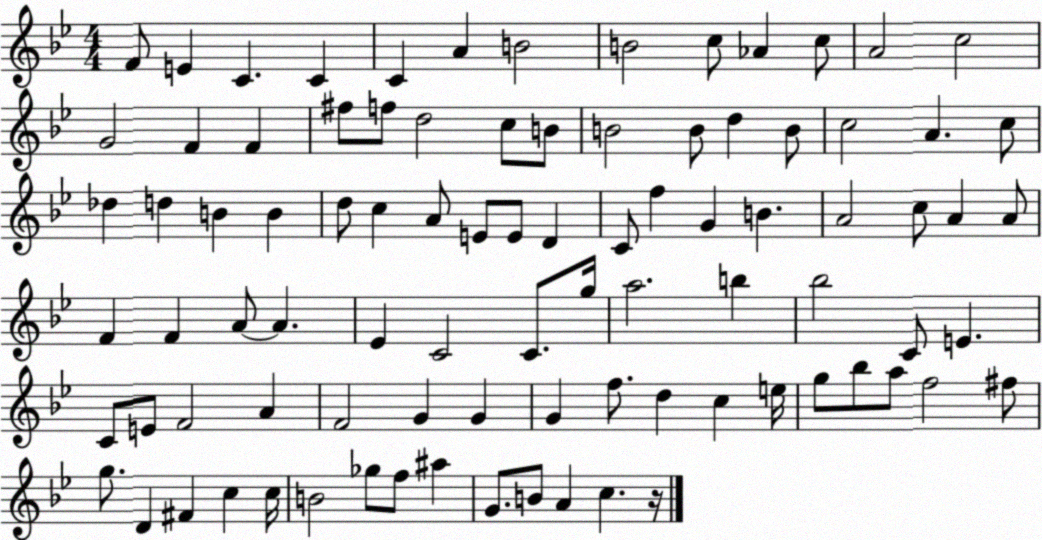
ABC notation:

X:1
T:
M:4/4
L:1/8
K:Bb
F =E2 C3 C2 | C2 A2 =B4 | =B4 c _A2 c | A4 c4 |
G4 F2 F2 | ^f =f d4 c =B | =B4 =B d2 =B | c4 A3 c |
_d2 =d2 =B2 =B2 | d c2 A =E =E D2 | C f2 G2 =B3 | A4 c A2 A |
F2 F2 A- A3 | E2 C4 C3/2 g/2 | a6 =b2 | b4 C =E3 |
C =E F4 A2 | F4 G2 G2 | G2 f3/2 d2 c2 =e/2 | g b a f4 ^f |
g3/2 D2 ^F2 c2 c/2 | =B4 _g f ^a2 | G3/2 =B A2 c3 z/2 |]